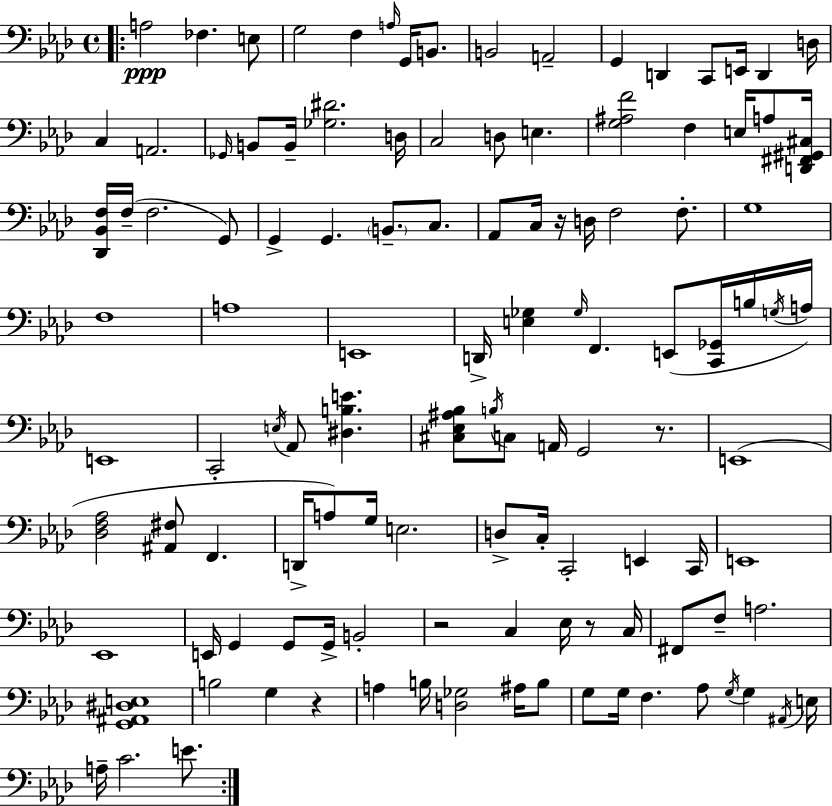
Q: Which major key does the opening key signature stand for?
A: Ab major